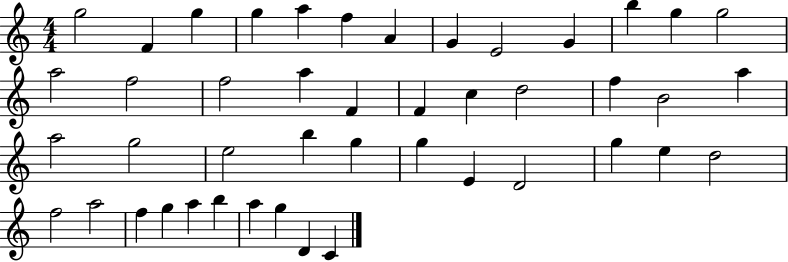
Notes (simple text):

G5/h F4/q G5/q G5/q A5/q F5/q A4/q G4/q E4/h G4/q B5/q G5/q G5/h A5/h F5/h F5/h A5/q F4/q F4/q C5/q D5/h F5/q B4/h A5/q A5/h G5/h E5/h B5/q G5/q G5/q E4/q D4/h G5/q E5/q D5/h F5/h A5/h F5/q G5/q A5/q B5/q A5/q G5/q D4/q C4/q